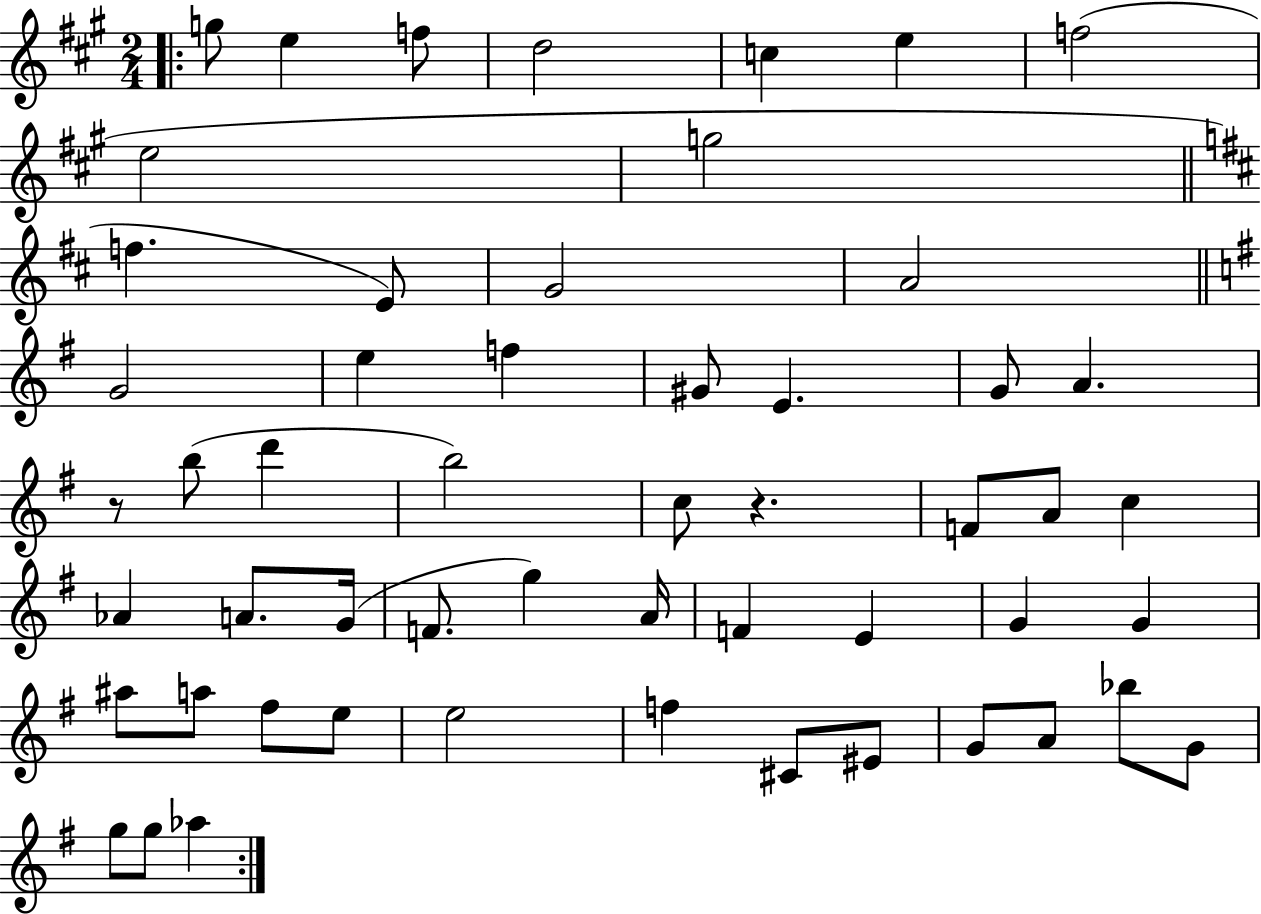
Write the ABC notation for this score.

X:1
T:
M:2/4
L:1/8
K:A
|: =g e2 =f | d4 | =c2 e2 | (=f4 |
e4 | =g4 ||
K:Bm
=f3 E) | G4 | A4 ||
K:G
G4 | e2 =f2 | ^G E3 | G A3 |
z (b d'2 | b4) | c z3 | =F A c2 |
_A2 =A3/2 (G/2 | =F3/2 g2) A/2 | =F2 E2 | G2 G2 |
^a =a f e | e4 | =f2 ^C ^E | G A _b G |
g g _a2 :|